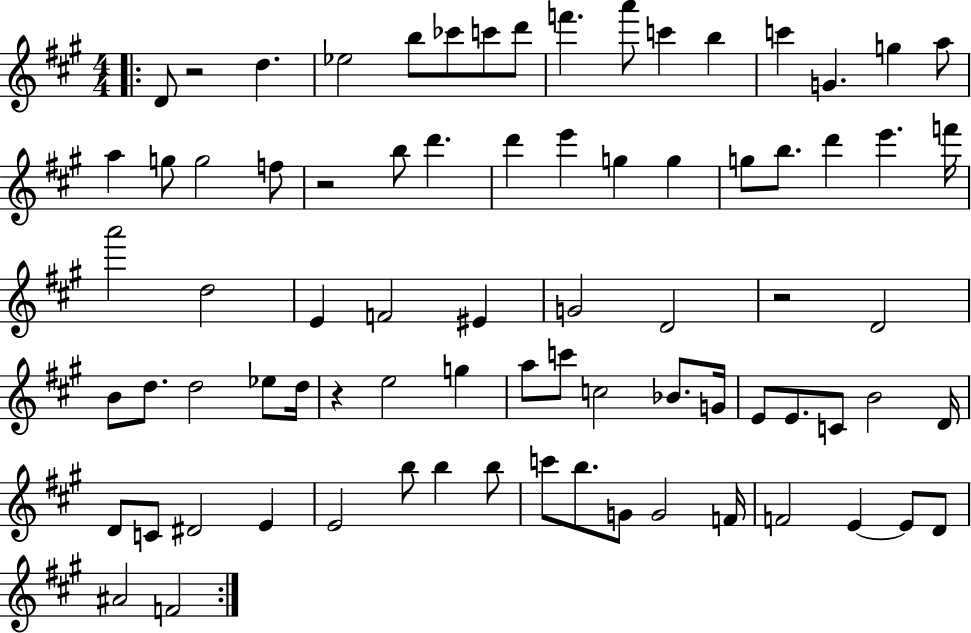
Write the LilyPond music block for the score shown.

{
  \clef treble
  \numericTimeSignature
  \time 4/4
  \key a \major
  \repeat volta 2 { \bar ".|:" d'8 r2 d''4. | ees''2 b''8 ces'''8 c'''8 d'''8 | f'''4. a'''8 c'''4 b''4 | c'''4 g'4. g''4 a''8 | \break a''4 g''8 g''2 f''8 | r2 b''8 d'''4. | d'''4 e'''4 g''4 g''4 | g''8 b''8. d'''4 e'''4. f'''16 | \break a'''2 d''2 | e'4 f'2 eis'4 | g'2 d'2 | r2 d'2 | \break b'8 d''8. d''2 ees''8 d''16 | r4 e''2 g''4 | a''8 c'''8 c''2 bes'8. g'16 | e'8 e'8. c'8 b'2 d'16 | \break d'8 c'8 dis'2 e'4 | e'2 b''8 b''4 b''8 | c'''8 b''8. g'8 g'2 f'16 | f'2 e'4~ e'8 d'8 | \break ais'2 f'2 | }
}